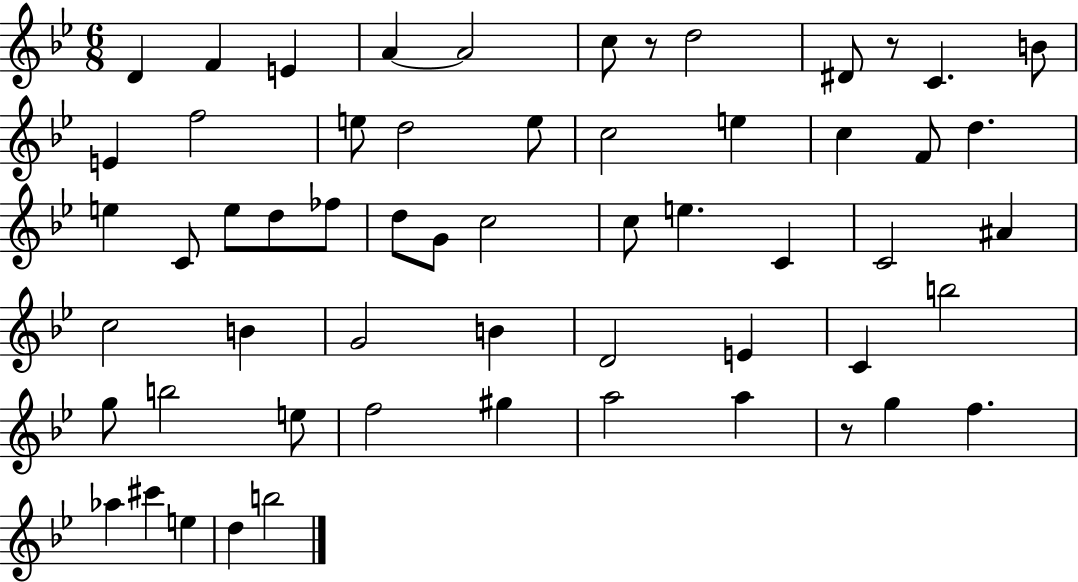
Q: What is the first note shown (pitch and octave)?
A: D4